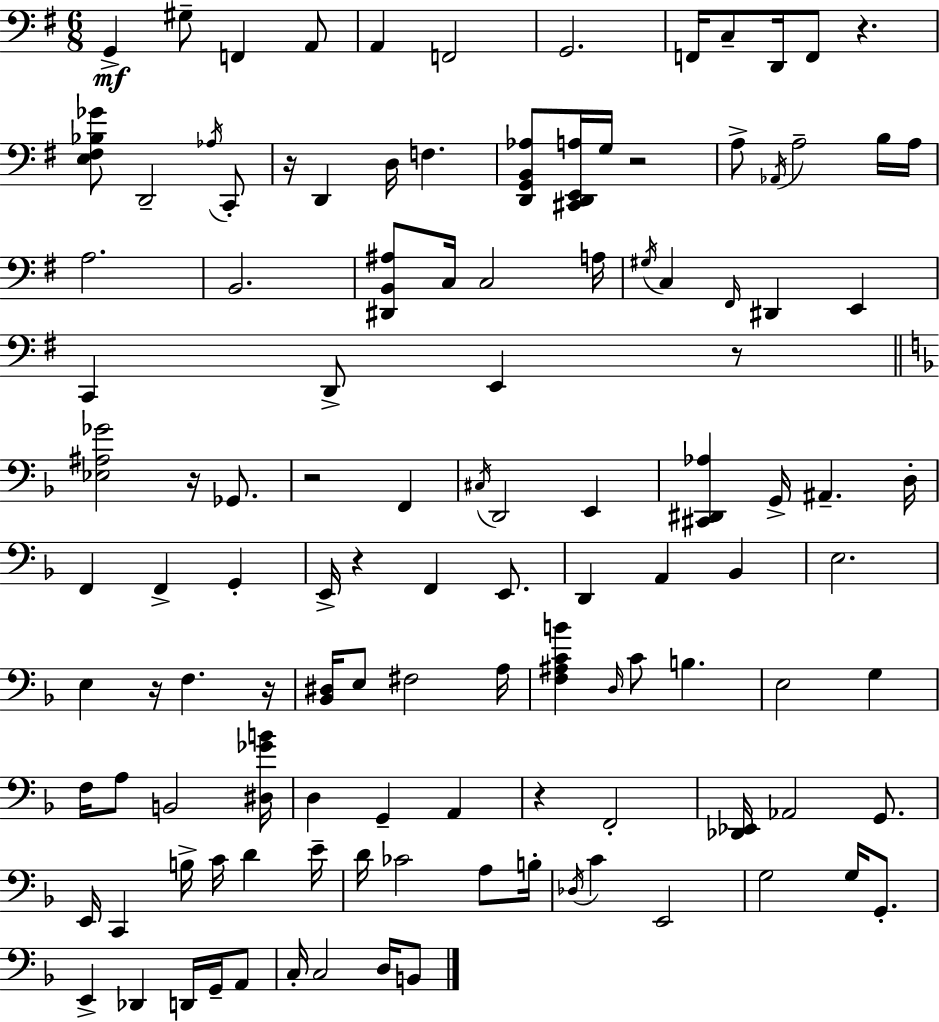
X:1
T:
M:6/8
L:1/8
K:G clef=bass
!mf!!accent!G,,2 !tenuto!^G, =F,,2 A,, | A,,2 =F,,4 | G,,6 | =F,,/2 !tenuto!C, D,,/2 =F,, z3 |
[E,F,_B,_G] !tenuto!D,,4 {/_A,/2} .C,, | z/2 D,,2 D,/2 =F,3 | [D,,G,,B,,_A,] [^C,,D,,E,,=A,]/2 G,/2 z4 | !accent!A, {/_A,,/2} !tenuto!=A,4 B,/2 =A,/2 |
A,6 | B,,6 | [^D,,B,,^A,] C,/2 C,4 =A,/2 | {/^G,/2} C,2 {F,,/2} ^D,,2 E,,2 |
C,,2 !accent!D,, E,,2 z ||
K:Dm clef=bass
[_E,^A,_G]4 z/2 _G,,3/2 | z4 F,,2 | {/^C,/2} D,,4 E,,2 | [^C,,^D,,_A,]2 !accent!G,,/2 !tenuto!^A,,3 .=D,/2 |
F,,2 !accent!F,,2 .G,,2 | !accent!E,,/2 z2 F,,2 E,,3/2 | D,,2 A,,2 B,,2 | E,6 |
E,2 z/2 F,3 z/2 | [B,,^D,]/2 E, ^F,4 A,/2 | [F,^A,C=B]2 {D,/2} C =B,3 | E,4 G,2 |
F,/2 A, =B,,4 [^D,_G=B]/2 | D,2 !tenuto!G,,2 A,,2 | z2 .F,,4 | [_D,,_E,,]/2 _A,,4 G,,3/2 |
E,,/2 C,,2 !accent!=B,/2 C/2 D2 !tenuto!E/2 | D/2 _C4 A, .=B,/2 | {/_D,/2} C2 E,,4 | G,4 G,/2 .G,,3/2 |
!accent!E,,2 _D,,2 =D,,/2 !tenuto!G,,/2 A,, | .C,/2 C,4 D,/2 =B,, |]